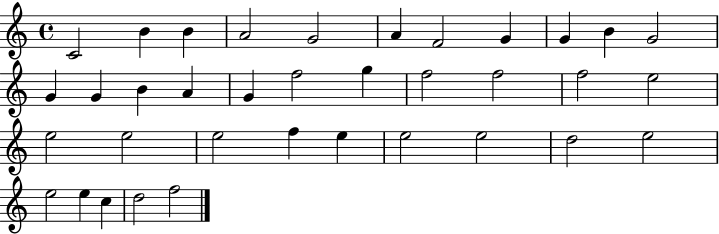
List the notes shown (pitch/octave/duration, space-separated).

C4/h B4/q B4/q A4/h G4/h A4/q F4/h G4/q G4/q B4/q G4/h G4/q G4/q B4/q A4/q G4/q F5/h G5/q F5/h F5/h F5/h E5/h E5/h E5/h E5/h F5/q E5/q E5/h E5/h D5/h E5/h E5/h E5/q C5/q D5/h F5/h